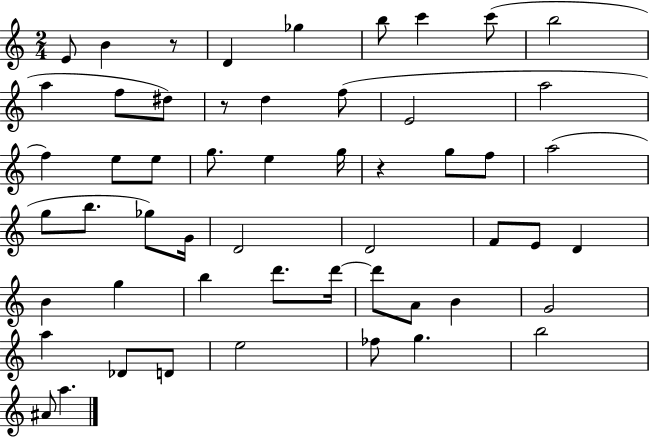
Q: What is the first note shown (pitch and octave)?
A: E4